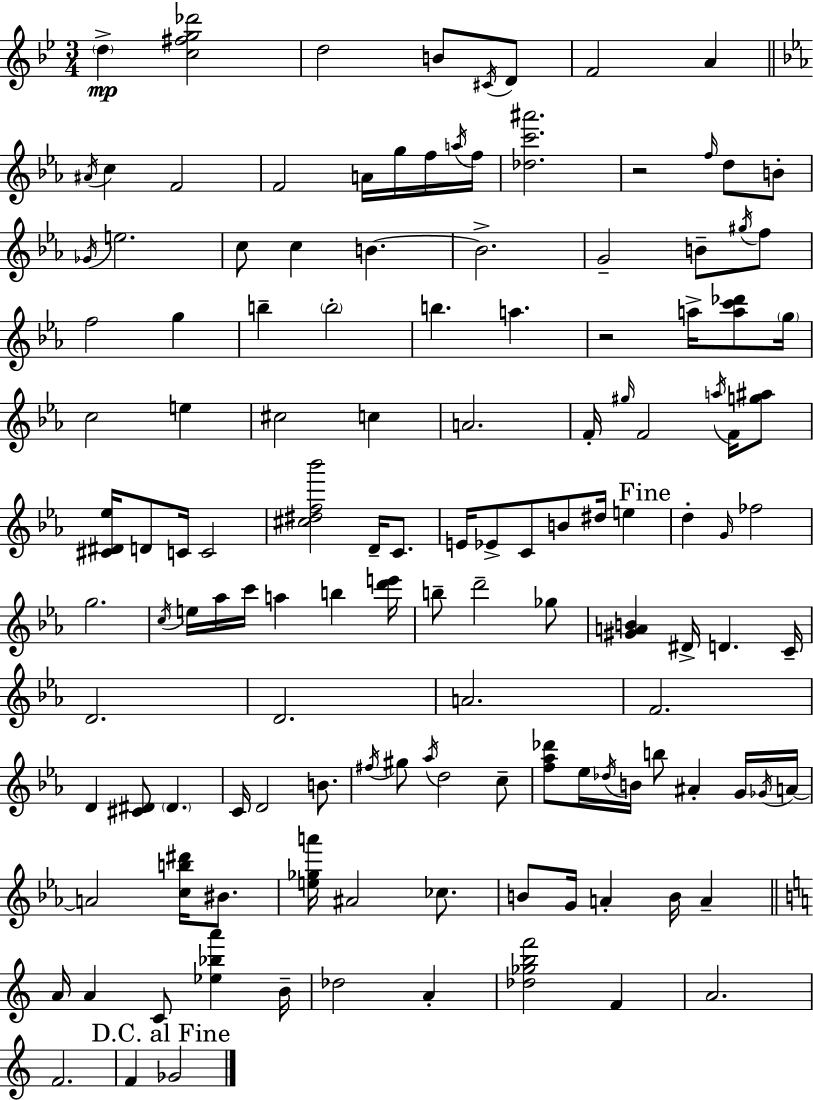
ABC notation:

X:1
T:
M:3/4
L:1/8
K:Bb
!mp!!accent!d2 [c^fg_d']4 | d4 =B {/^C/2} D | F4 A2 ||
K:Eb
{/^A/2} c2 F4 | F4 =A/2 g/2 f/2 {/=a/2} f/2 | [_dc'^a']6 | z4 {f/2} d .=B |
{/_G/2} =e6 | c c2 =B3- | !accent!=B6 | !tenuto!G4 !tenuto!=B {/^g/2} f |
f4 g2 | !tenuto!=b2 .=b4 | =b3 =a3 | z4 !accent!=a/2 [=ac'_d'] g/2 |
c4 =e2 | ^c4 =c2 | =A6 | .F/2 {^g/2} F4 {/=a/2} F/2 [=g^a] |
[^C^De]/2 =D =C/2 =C4 | [^c^dfb']4 !tenuto!=D/2 =C3/2 | =E/2 !accent!_E C =B ^d/2 =e2 "^Fine"| .d2 {G/2} _f4 |
g6 | {/c/2} =e/2 a/2 c'/2 =a2 =b2 [d'=e']/2 | !tenuto!=b !tenuto!d'4 _g | [^G=A=B]2 !accent!^D/2 =D3 !tenuto!C/2 |
D6 | D6 | =A6 | F6 |
D2 [^C^D] ^D3 | C/2 D4 =B3/2 | {/^f/2} ^g {/a/2} d4 !tenuto!c | [fa_d'] e/2 {/_d/2} =B/2 =b .^A2 G/2 {/_G/2} =A/2- |
=A4 [c=b^d']/2 ^B3/2 | [=e_g=a']/2 ^A4 _c3/2 | =B G/2 .=A2 =B/2 !tenuto!=A2 ||
K:Am
A/2 A2 C [_e_ba']2 !tenuto!=B/2 | _d4 .A2 | [_d_gbf']4 F2 | A6 |
F6 | F2 _G4 "^D.C. al Fine"|]